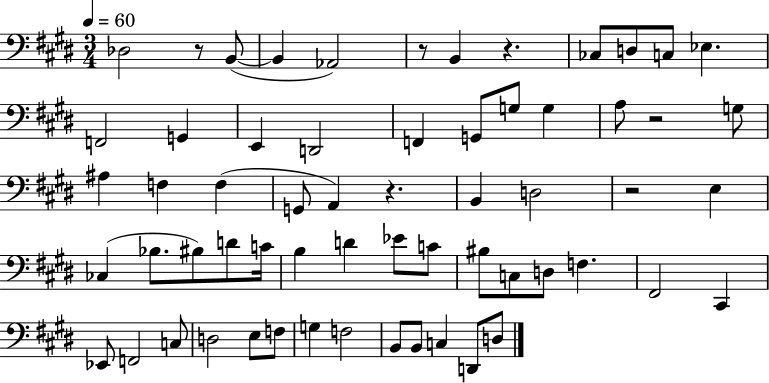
{
  \clef bass
  \numericTimeSignature
  \time 3/4
  \key e \major
  \tempo 4 = 60
  des2 r8 b,8~( | b,4 aes,2) | r8 b,4 r4. | ces8 d8 c8 ees4. | \break f,2 g,4 | e,4 d,2 | f,4 g,8 g8 g4 | a8 r2 g8 | \break ais4 f4 f4( | g,8 a,4) r4. | b,4 d2 | r2 e4 | \break ces4( bes8. bis8) d'8 c'16 | b4 d'4 ees'8 c'8 | bis8 c8 d8 f4. | fis,2 cis,4 | \break ees,8 f,2 c8 | d2 e8 f8 | g4 f2 | b,8 b,8 c4 d,8 d8 | \break \bar "|."
}